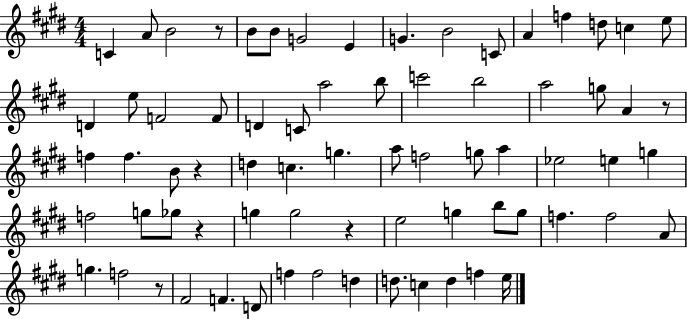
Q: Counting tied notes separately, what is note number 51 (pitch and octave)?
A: F5